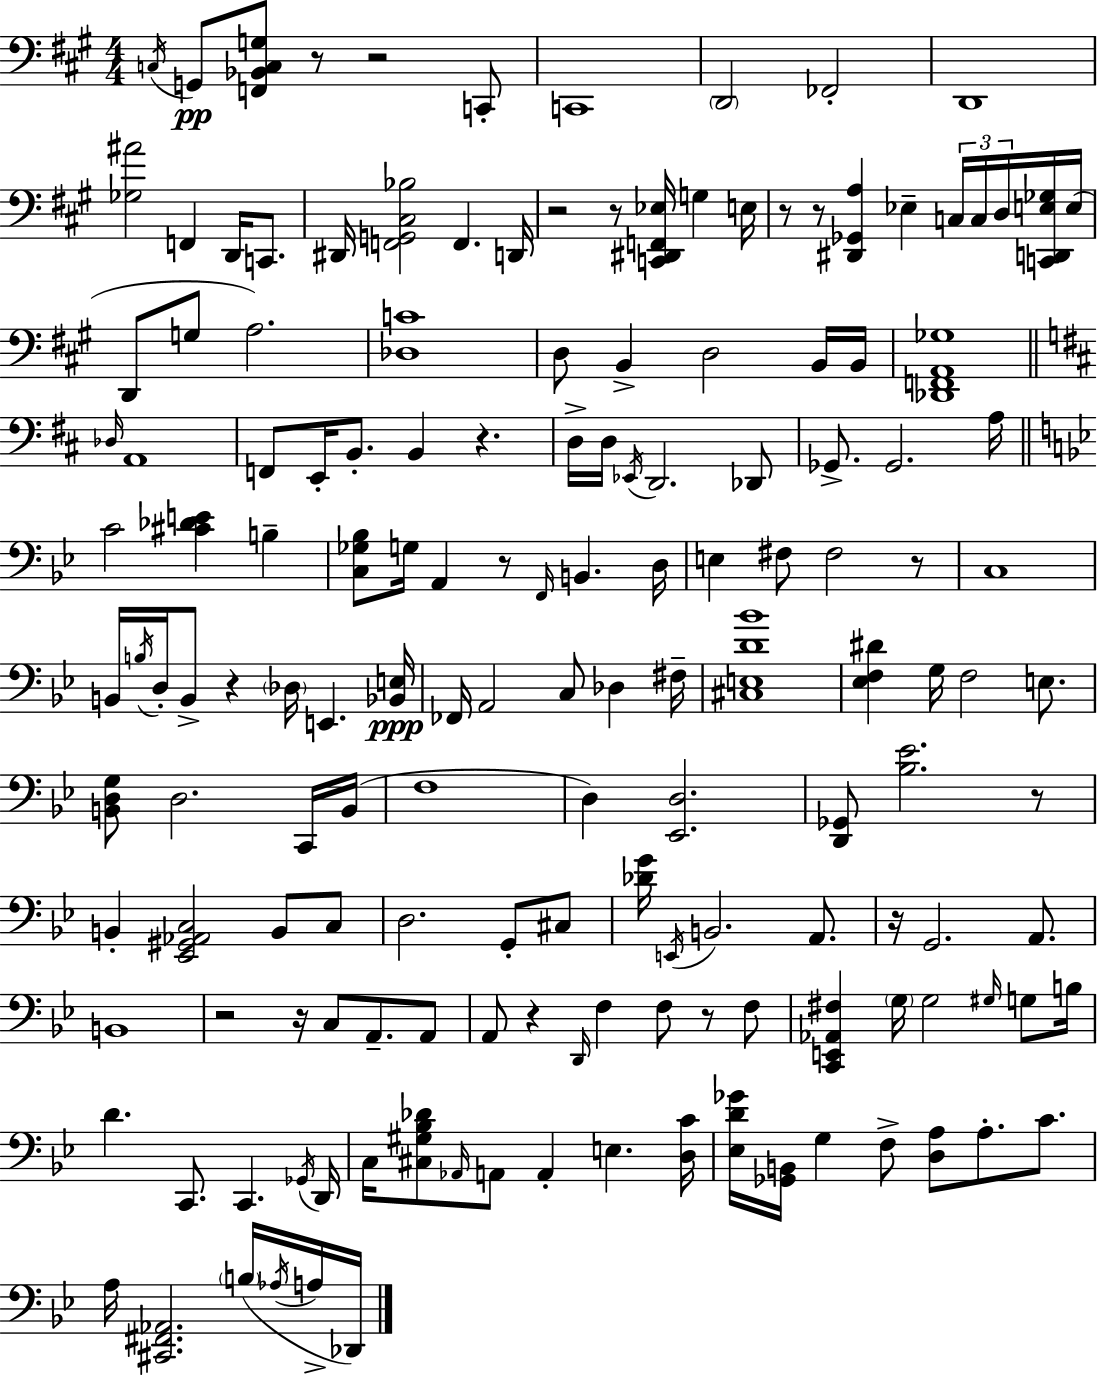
{
  \clef bass
  \numericTimeSignature
  \time 4/4
  \key a \major
  \acciaccatura { c16 }\pp g,8 <f, bes, c g>8 r8 r2 c,8-. | c,1 | \parenthesize d,2 fes,2-. | d,1 | \break <ges ais'>2 f,4 d,16 c,8. | dis,16 <f, g, cis bes>2 f,4. d,16 | r2 r8 <c, dis, f, ees>16 g4 e16 | r8 r8 <dis, ges, a>4 ees4-- \tuplet 3/2 { c16 c16 d16 } <c, d, e ges>16 e16( | \break d,8 g8 a2.) | <des c'>1 | d8 b,4-> d2 b,16 b,16 | <des, f, a, ges>1 | \break \bar "||" \break \key d \major \grace { des16 } a,1 | f,8 e,16-. b,8.-. b,4 r4. | d16-> d16 \acciaccatura { ees,16 } d,2. des,8 | ges,8.-> ges,2. a16 | \break \bar "||" \break \key g \minor c'2 <cis' des' e'>4 b4-- | <c ges bes>8 g16 a,4 r8 \grace { f,16 } b,4. d16 | e4 fis8 fis2 r8 | c1 | \break b,16 \acciaccatura { b16 } d16-. b,8-> r4 \parenthesize des16 e,4. <bes, e>16\ppp | fes,16 a,2 c8 des4 fis16-- | <cis e d' bes'>1 | <ees f dis'>4 g16 f2 e8. | \break <b, d g>8 d2. c,16 b,16( | f1 | d4) <ees, d>2. | <d, ges,>8 <bes ees'>2. r8 | \break b,4-. <ees, gis, aes, c>2 b,8 c8 | d2. g,8-. cis8 | <des' g'>16 \acciaccatura { e,16 } b,2. a,8. | r16 g,2. a,8. | \break b,1 | r2 r16 c8 a,8.-- a,8 | a,8 r4 \grace { d,16 } f4 f8 r8 f8 | <c, e, aes, fis>4 \parenthesize g16 g2 \grace { gis16 } g8 b16 | \break d'4. c,8. c,4. \acciaccatura { ges,16 } d,16 | c16 <cis gis bes des'>8 \grace { aes,16 } a,8 a,4-. e4. <d c'>16 | <ees d' ges'>16 <ges, b,>16 g4 f8-> <d a>8 a8.-. c'8. | a16 <cis, fis, aes,>2. \parenthesize b16( \acciaccatura { aes16 } a16-> des,16) | \break \bar "|."
}